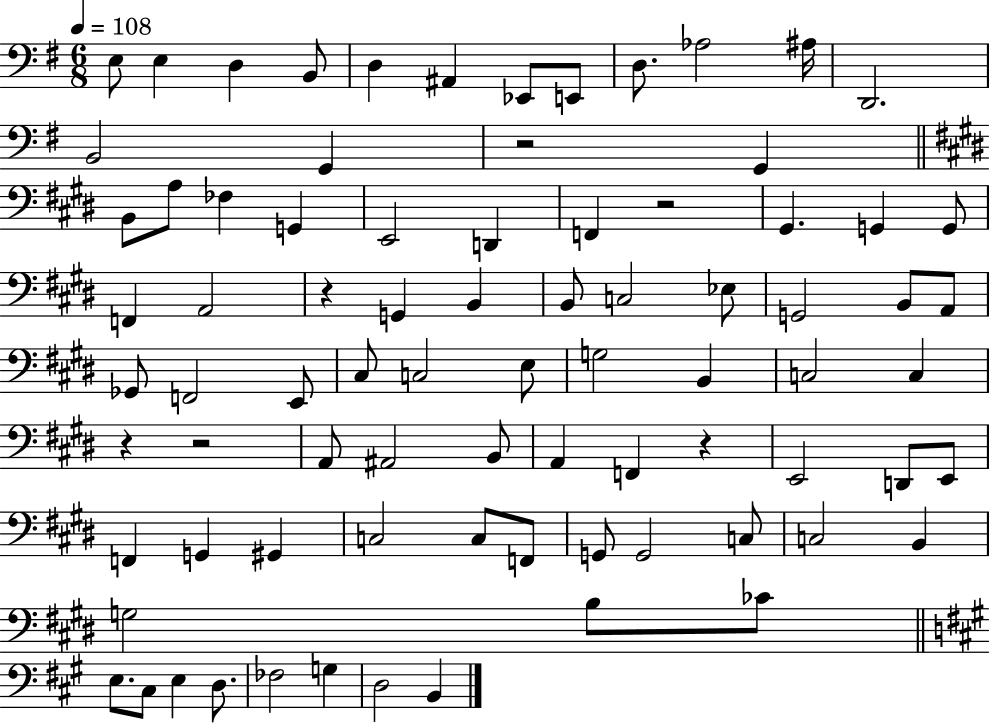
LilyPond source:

{
  \clef bass
  \numericTimeSignature
  \time 6/8
  \key g \major
  \tempo 4 = 108
  e8 e4 d4 b,8 | d4 ais,4 ees,8 e,8 | d8. aes2 ais16 | d,2. | \break b,2 g,4 | r2 g,4 | \bar "||" \break \key e \major b,8 a8 fes4 g,4 | e,2 d,4 | f,4 r2 | gis,4. g,4 g,8 | \break f,4 a,2 | r4 g,4 b,4 | b,8 c2 ees8 | g,2 b,8 a,8 | \break ges,8 f,2 e,8 | cis8 c2 e8 | g2 b,4 | c2 c4 | \break r4 r2 | a,8 ais,2 b,8 | a,4 f,4 r4 | e,2 d,8 e,8 | \break f,4 g,4 gis,4 | c2 c8 f,8 | g,8 g,2 c8 | c2 b,4 | \break g2 b8 ces'8 | \bar "||" \break \key a \major e8. cis8 e4 d8. | fes2 g4 | d2 b,4 | \bar "|."
}